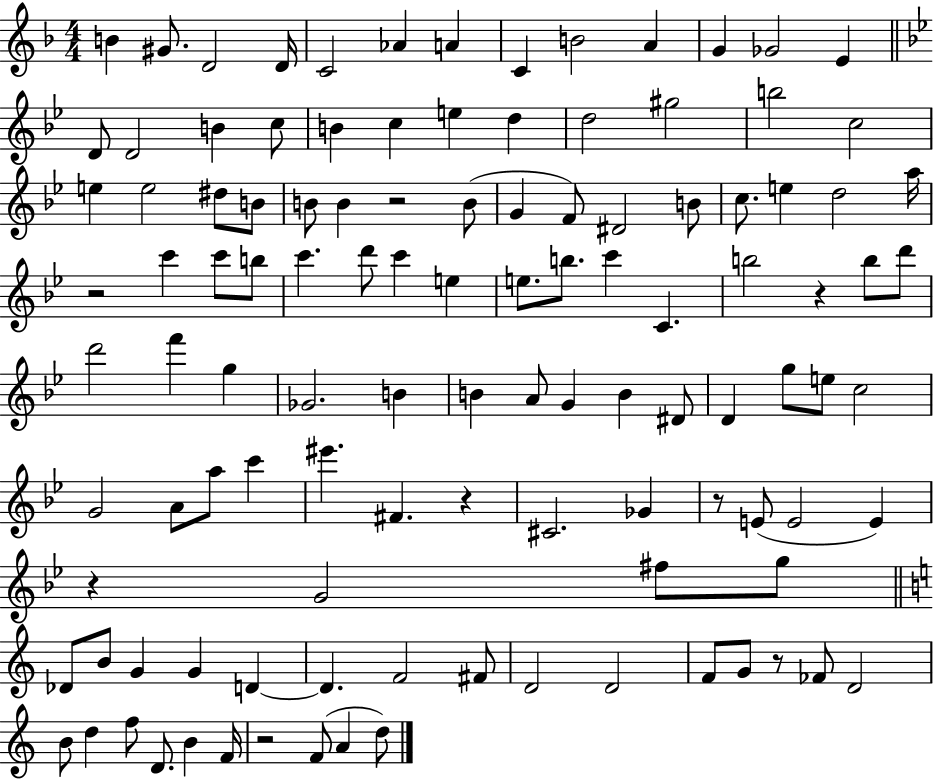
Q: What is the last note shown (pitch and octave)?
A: D5